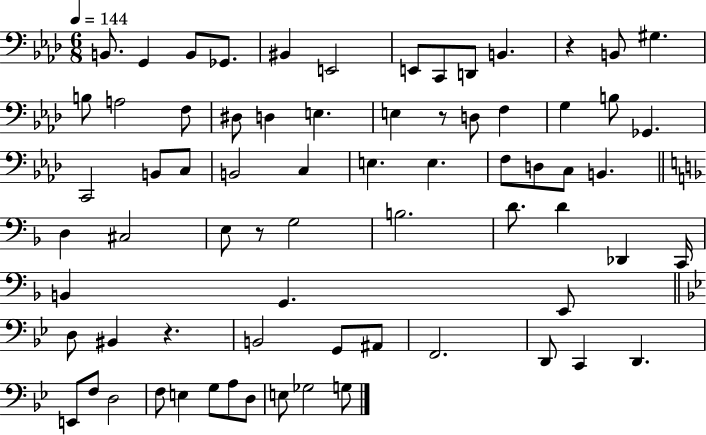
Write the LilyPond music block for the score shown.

{
  \clef bass
  \numericTimeSignature
  \time 6/8
  \key aes \major
  \tempo 4 = 144
  b,8. g,4 b,8 ges,8. | bis,4 e,2 | e,8 c,8 d,8 b,4. | r4 b,8 gis4. | \break b8 a2 f8 | dis8 d4 e4. | e4 r8 d8 f4 | g4 b8 ges,4. | \break c,2 b,8 c8 | b,2 c4 | e4. e4. | f8 d8 c8 b,4. | \break \bar "||" \break \key f \major d4 cis2 | e8 r8 g2 | b2. | d'8. d'4 des,4 c,16 | \break b,4 g,4. e,8 | \bar "||" \break \key g \minor d8 bis,4 r4. | b,2 g,8 ais,8 | f,2. | d,8 c,4 d,4. | \break e,8 f8 d2 | f8 e4 g8 a8 d8 | e8 ges2 g8 | \bar "|."
}